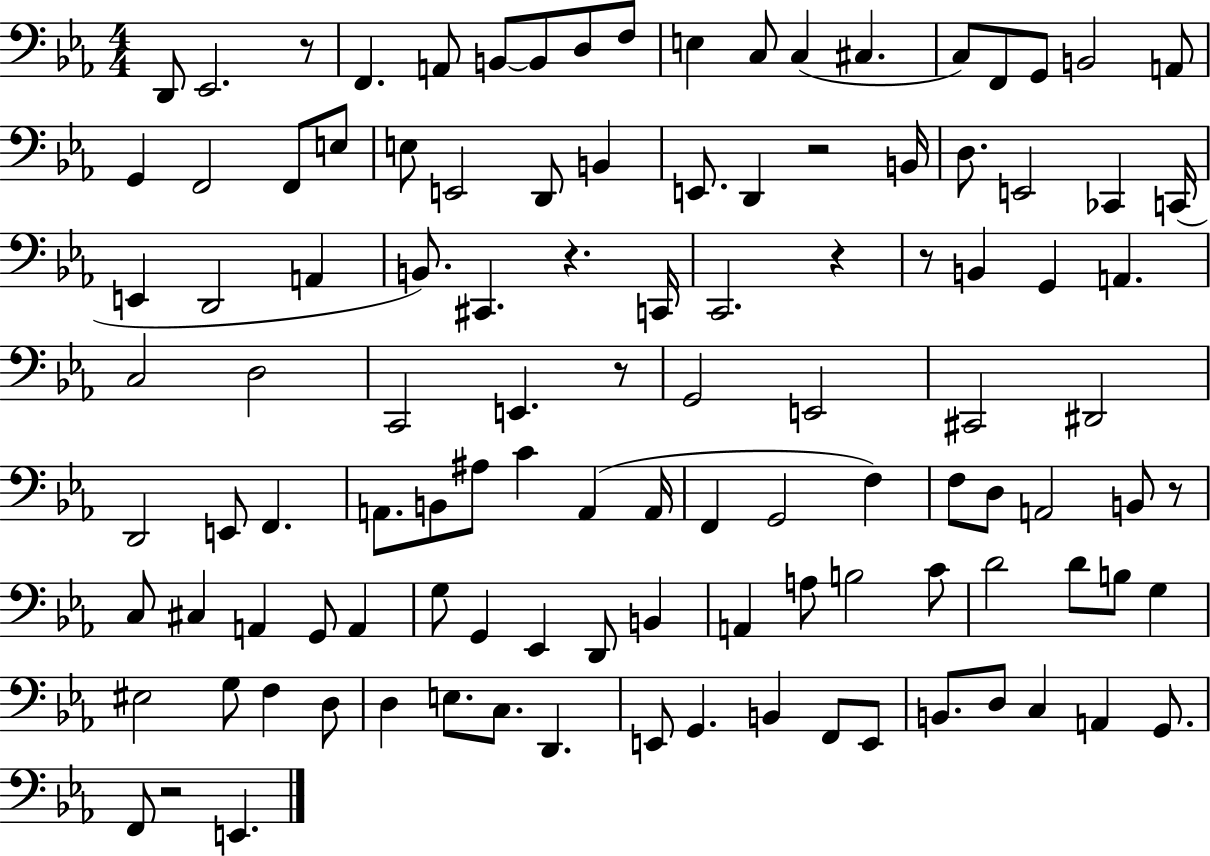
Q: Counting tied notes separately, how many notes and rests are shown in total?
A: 112